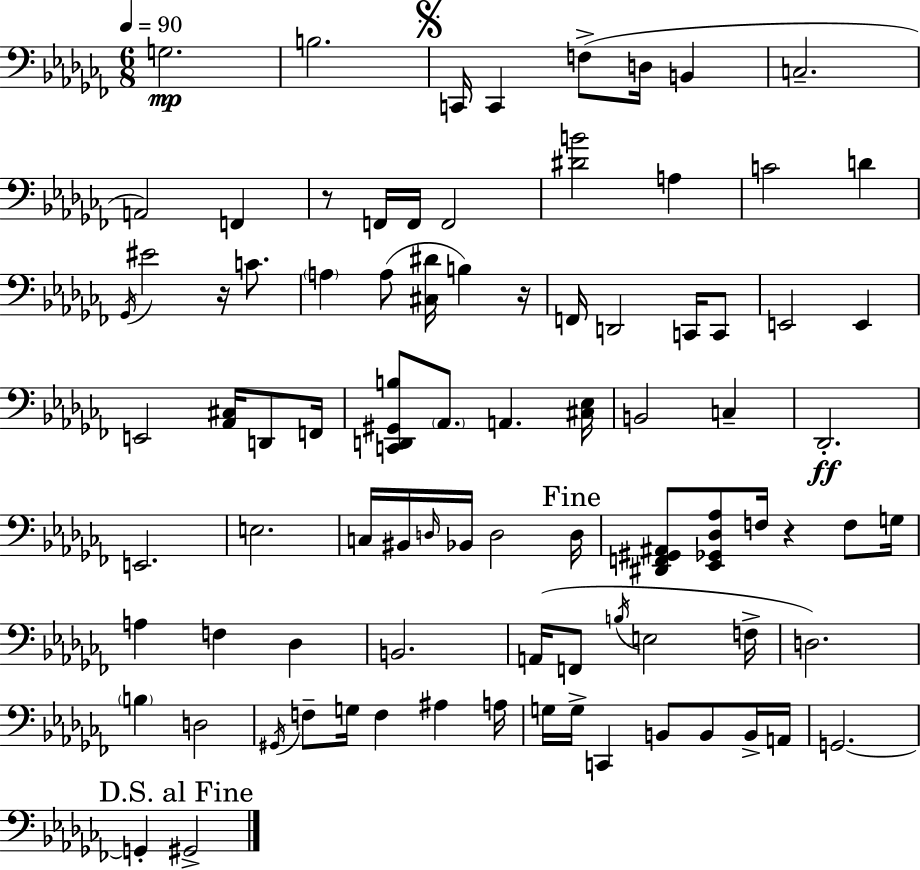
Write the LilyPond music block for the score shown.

{
  \clef bass
  \numericTimeSignature
  \time 6/8
  \key aes \minor
  \tempo 4 = 90
  g2.\mp | b2. | \mark \markup { \musicglyph "scripts.segno" } c,16 c,4 f8->( d16 b,4 | c2.-- | \break a,2) f,4 | r8 f,16 f,16 f,2 | <dis' b'>2 a4 | c'2 d'4 | \break \acciaccatura { ges,16 } eis'2 r16 c'8. | \parenthesize a4 a8( <cis dis'>16 b4) r16 | f,16 d,2 c,16 c,8 | e,2 e,4 | \break e,2 <aes, cis>16 d,8 f,16 | <c, d, gis, b>8 \parenthesize aes,8. a,4. <cis ees>16 | b,2 c4-- | des,2.-.\ff | \break e,2. | e2. | c16 bis,16 \grace { d16 } bes,16 d2 d16 | \once \override Score.RehearsalMark.break-visibility = #begin-of-line-invisible \once \override Score.RehearsalMark.self-alignment-X = #RIGHT \mark "Fine" <dis, f, gis, ais,>8 <ees, ges, des aes>8 f16 r4 f8 g16 | \break a4 f4 des4 | b,2. | a,16( f,8 \acciaccatura { b16 } e2 f16-> | d2.) | \break \parenthesize b4 d2 | \acciaccatura { gis,16 } f8-- g16 f4 ais4 a16 | g16 g16-> c,4 b,8 b,8 b,16-> a,16 | g,2.~ | \break g,4-. gis,2-> | \once \override Score.RehearsalMark.break-visibility = #begin-of-line-invisible \once \override Score.RehearsalMark.self-alignment-X = #RIGHT \mark "D.S. al Fine" \bar "|."
}